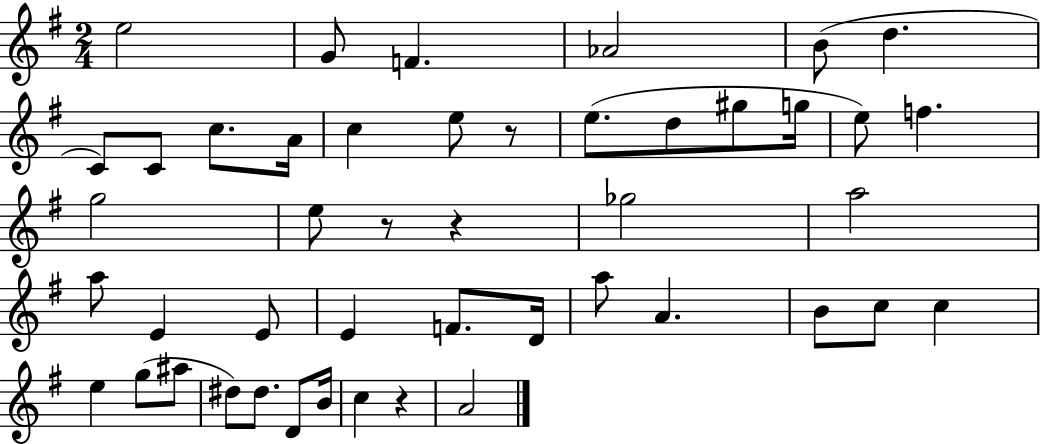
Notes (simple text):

E5/h G4/e F4/q. Ab4/h B4/e D5/q. C4/e C4/e C5/e. A4/s C5/q E5/e R/e E5/e. D5/e G#5/e G5/s E5/e F5/q. G5/h E5/e R/e R/q Gb5/h A5/h A5/e E4/q E4/e E4/q F4/e. D4/s A5/e A4/q. B4/e C5/e C5/q E5/q G5/e A#5/e D#5/e D#5/e. D4/e B4/s C5/q R/q A4/h